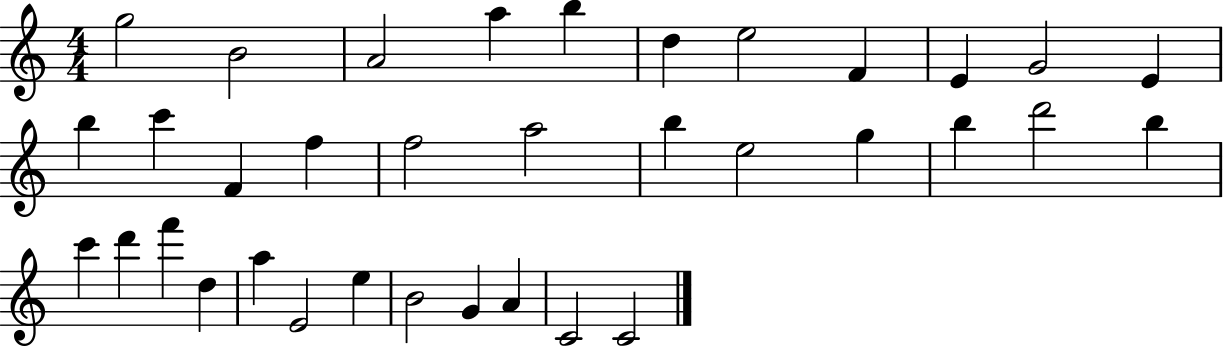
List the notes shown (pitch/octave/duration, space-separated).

G5/h B4/h A4/h A5/q B5/q D5/q E5/h F4/q E4/q G4/h E4/q B5/q C6/q F4/q F5/q F5/h A5/h B5/q E5/h G5/q B5/q D6/h B5/q C6/q D6/q F6/q D5/q A5/q E4/h E5/q B4/h G4/q A4/q C4/h C4/h